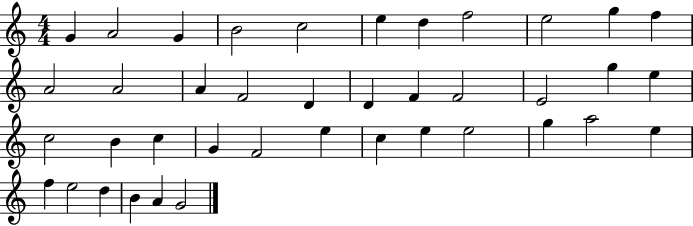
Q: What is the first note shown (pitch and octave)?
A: G4